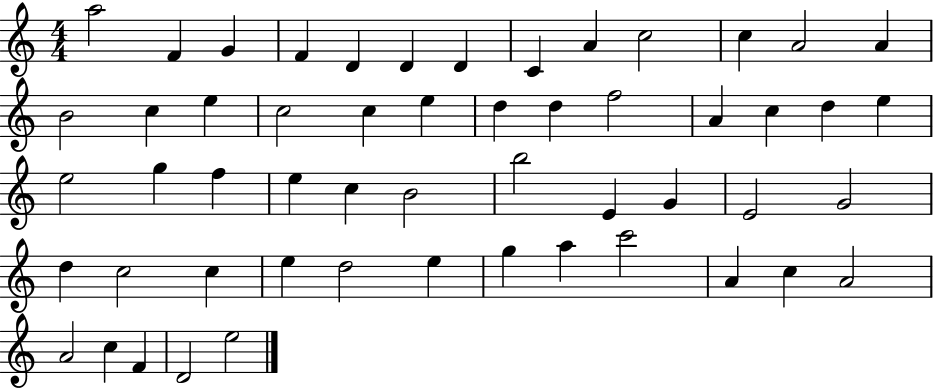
A5/h F4/q G4/q F4/q D4/q D4/q D4/q C4/q A4/q C5/h C5/q A4/h A4/q B4/h C5/q E5/q C5/h C5/q E5/q D5/q D5/q F5/h A4/q C5/q D5/q E5/q E5/h G5/q F5/q E5/q C5/q B4/h B5/h E4/q G4/q E4/h G4/h D5/q C5/h C5/q E5/q D5/h E5/q G5/q A5/q C6/h A4/q C5/q A4/h A4/h C5/q F4/q D4/h E5/h